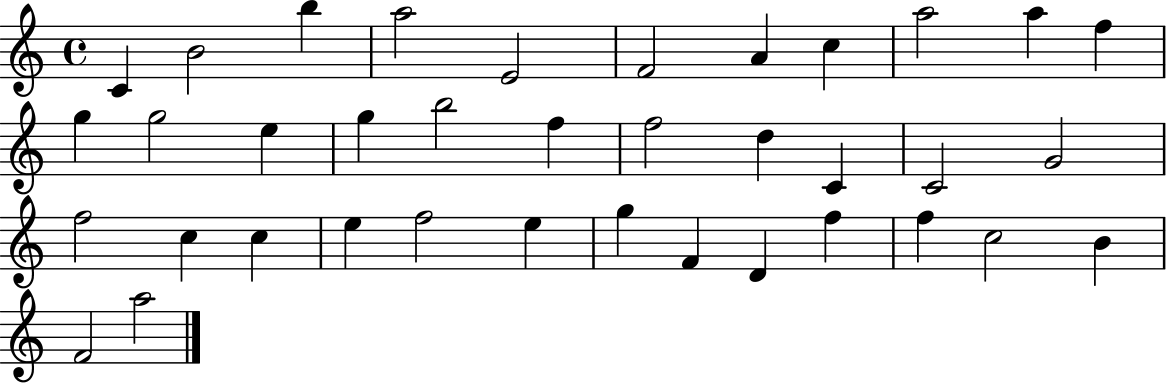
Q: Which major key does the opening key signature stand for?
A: C major